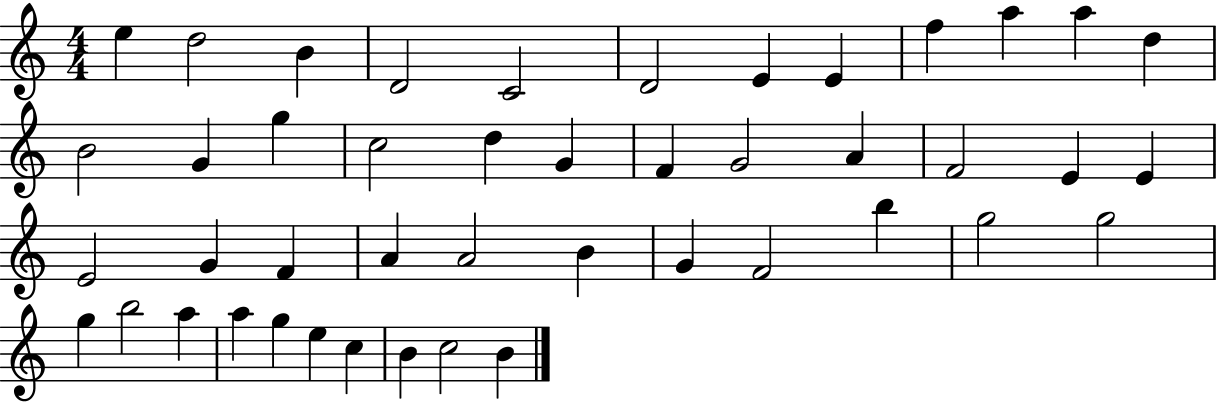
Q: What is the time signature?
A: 4/4